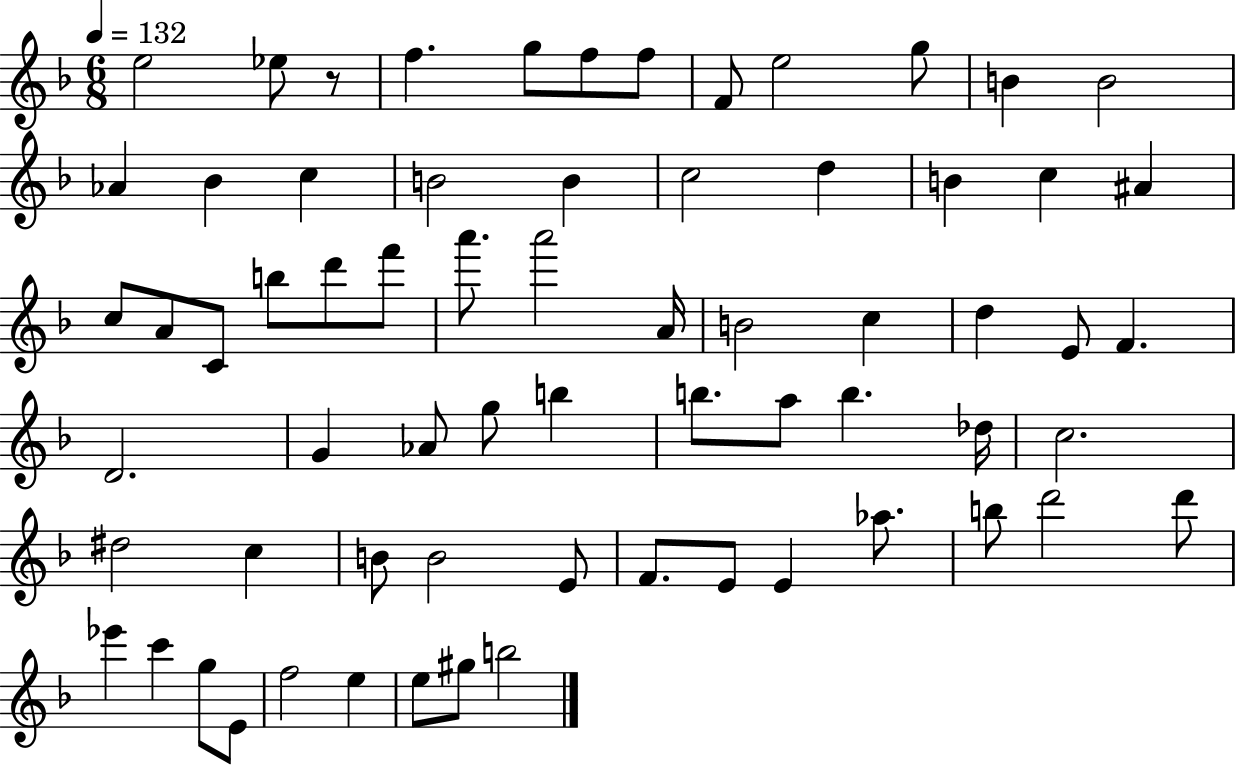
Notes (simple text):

E5/h Eb5/e R/e F5/q. G5/e F5/e F5/e F4/e E5/h G5/e B4/q B4/h Ab4/q Bb4/q C5/q B4/h B4/q C5/h D5/q B4/q C5/q A#4/q C5/e A4/e C4/e B5/e D6/e F6/e A6/e. A6/h A4/s B4/h C5/q D5/q E4/e F4/q. D4/h. G4/q Ab4/e G5/e B5/q B5/e. A5/e B5/q. Db5/s C5/h. D#5/h C5/q B4/e B4/h E4/e F4/e. E4/e E4/q Ab5/e. B5/e D6/h D6/e Eb6/q C6/q G5/e E4/e F5/h E5/q E5/e G#5/e B5/h